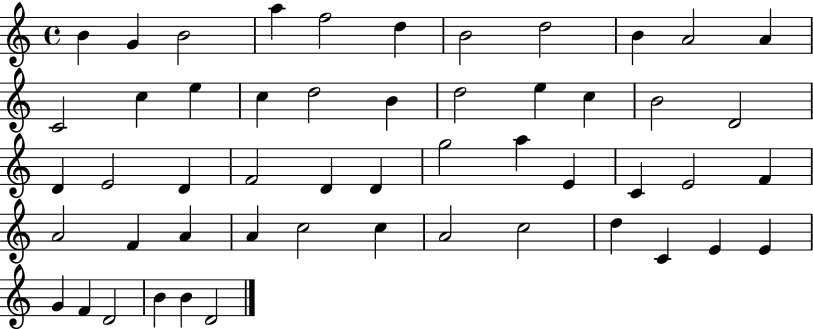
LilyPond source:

{
  \clef treble
  \time 4/4
  \defaultTimeSignature
  \key c \major
  b'4 g'4 b'2 | a''4 f''2 d''4 | b'2 d''2 | b'4 a'2 a'4 | \break c'2 c''4 e''4 | c''4 d''2 b'4 | d''2 e''4 c''4 | b'2 d'2 | \break d'4 e'2 d'4 | f'2 d'4 d'4 | g''2 a''4 e'4 | c'4 e'2 f'4 | \break a'2 f'4 a'4 | a'4 c''2 c''4 | a'2 c''2 | d''4 c'4 e'4 e'4 | \break g'4 f'4 d'2 | b'4 b'4 d'2 | \bar "|."
}